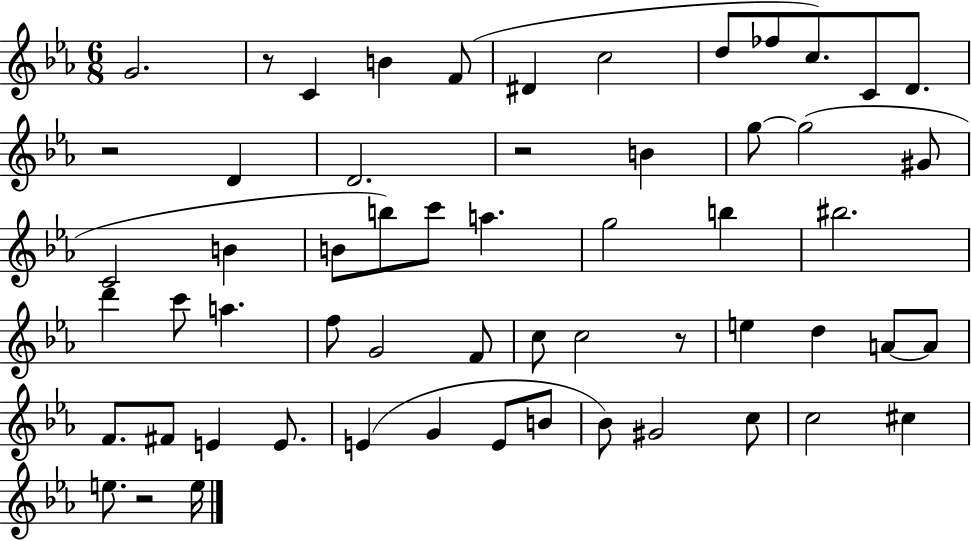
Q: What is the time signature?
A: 6/8